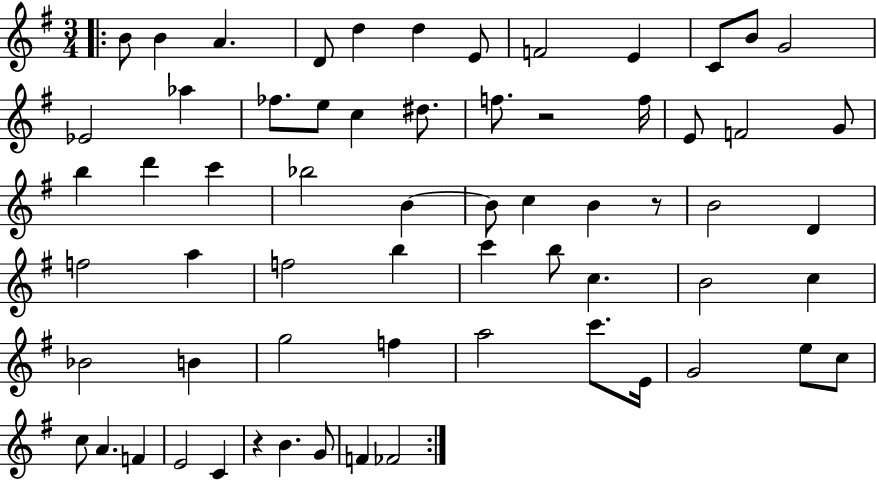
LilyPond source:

{
  \clef treble
  \numericTimeSignature
  \time 3/4
  \key g \major
  \repeat volta 2 { \bar ".|:" b'8 b'4 a'4. | d'8 d''4 d''4 e'8 | f'2 e'4 | c'8 b'8 g'2 | \break ees'2 aes''4 | fes''8. e''8 c''4 dis''8. | f''8. r2 f''16 | e'8 f'2 g'8 | \break b''4 d'''4 c'''4 | bes''2 b'4~ | b'8 c''4 b'4 r8 | b'2 d'4 | \break f''2 a''4 | f''2 b''4 | c'''4 b''8 c''4. | b'2 c''4 | \break bes'2 b'4 | g''2 f''4 | a''2 c'''8. e'16 | g'2 e''8 c''8 | \break c''8 a'4. f'4 | e'2 c'4 | r4 b'4. g'8 | f'4 fes'2 | \break }
}